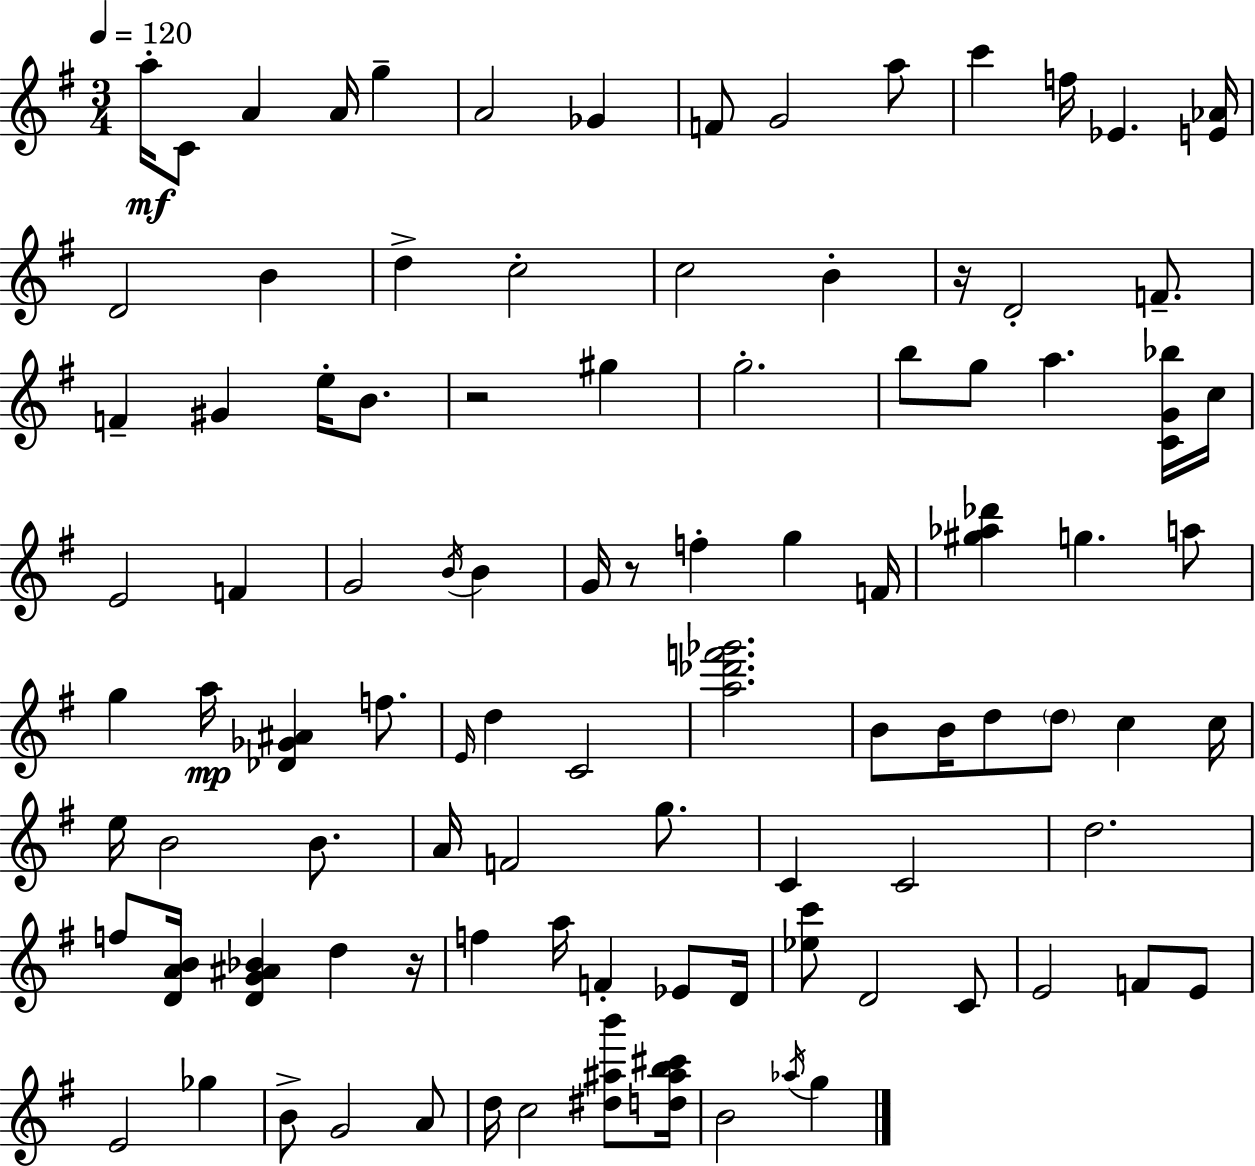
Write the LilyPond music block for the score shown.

{
  \clef treble
  \numericTimeSignature
  \time 3/4
  \key e \minor
  \tempo 4 = 120
  a''16-.\mf c'8 a'4 a'16 g''4-- | a'2 ges'4 | f'8 g'2 a''8 | c'''4 f''16 ees'4. <e' aes'>16 | \break d'2 b'4 | d''4-> c''2-. | c''2 b'4-. | r16 d'2-. f'8.-- | \break f'4-- gis'4 e''16-. b'8. | r2 gis''4 | g''2.-. | b''8 g''8 a''4. <c' g' bes''>16 c''16 | \break e'2 f'4 | g'2 \acciaccatura { b'16 } b'4 | g'16 r8 f''4-. g''4 f'16 | <gis'' aes'' des'''>4 g''4. a''8 | \break g''4 a''16\mp <des' ges' ais'>4 f''8. | \grace { e'16 } d''4 c'2 | <a'' des''' f''' ges'''>2. | b'8 b'16 d''8 \parenthesize d''8 c''4 c''16 | \break e''16 b'2 b'8. | a'16 f'2 g''8. | c'4 c'2 | d''2. | \break f''8 <d' a' b'>16 <d' g' ais' bes'>4 d''4 r16 | f''4 a''16 f'4-. ees'8 d'16 | <ees'' c'''>8 d'2 c'8 | e'2 f'8 e'8 | \break e'2 ges''4 | b'8-> g'2 a'8 | d''16 c''2 <dis'' ais'' b'''>8 <d'' ais'' b'' cis'''>16 | b'2 \acciaccatura { aes''16 } g''4 | \break \bar "|."
}